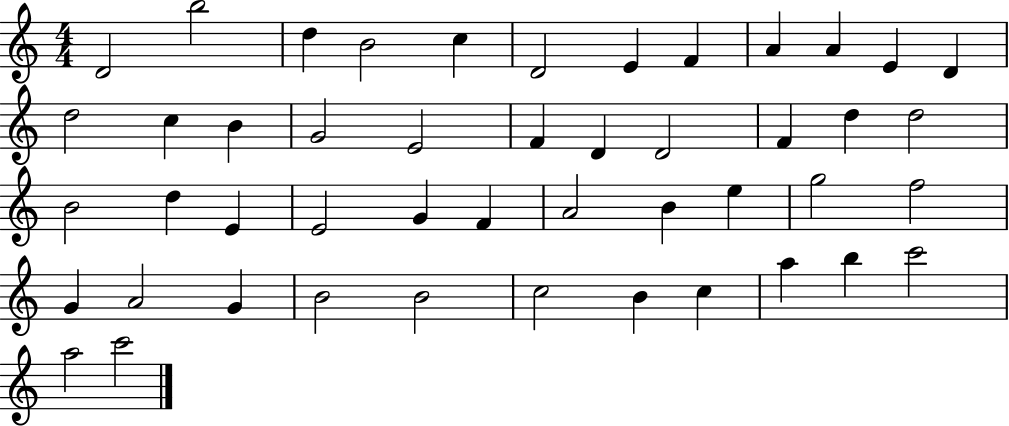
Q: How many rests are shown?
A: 0